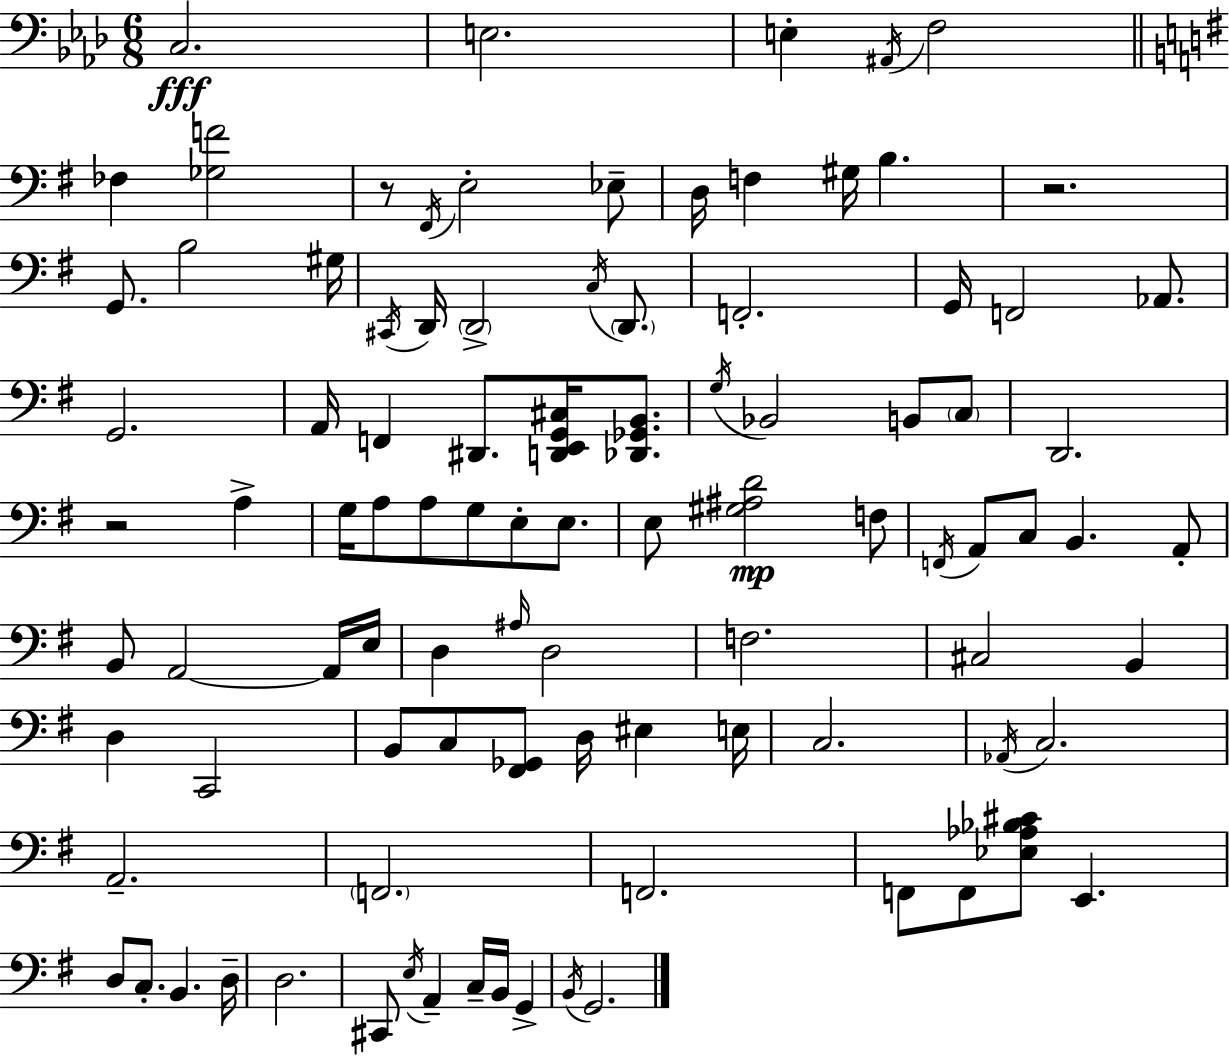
X:1
T:
M:6/8
L:1/8
K:Ab clef=bass
!fff!C,6 | =E,6 | .=E,2 {/^A,,/2} F,4 ||
K:Em clef=bass
_F,2 [_G,=F]4 | z {/F,,/2} .E,4 !tenuto!_E, | D,/2 =F,2 ^G,/2 B,3 | z6 |
G,,3/2 B,4 ^G,/2 | {/^C,,/2} D,,/2 !accent!D,,4 {/=C,/2} D,,3/2 | .=F,,6 | G,,/2 =F,,4 _A,,3/2 |
G,,6 | A,,/2 =F,,2 ^D,,3/2 [=D,,E,,G,,^C,]/2 [_D,,_G,,B,,]3/2 | {/G,/2} _B,,4 =B,, C, | D,,6 |
z4 !accent!A,2 | G,/2 A, A, G, .E, E,3/2 | E, !mp![^G,^A,D]4 =F, | {/=F,,/2} A,, C, B,,3 .A,, |
B,, A,,4- A,,/2 E,/2 | D,2 {^A,/2} D,4 | =F,6 | ^C,4 B,,2 |
D,2 C,,4 | B,, C, [F,,_G,,] D,/2 ^E,2 =E,/2 | C,6 | {/_A,,/2} C,6 |
!tenuto!A,,6 | =F,,6 | =F,,6 | =F,, =F,, [_E,_A,_B,^C] =E,,3 |
D, .C,3/2 B,,3 !tenuto!D,/2 | D,6 | ^C,, {/E,/2} !tenuto!A,,2 !tenuto!=C,/2 B,,/2 !accent!G,,2 | {/B,,/2} G,,6 |]